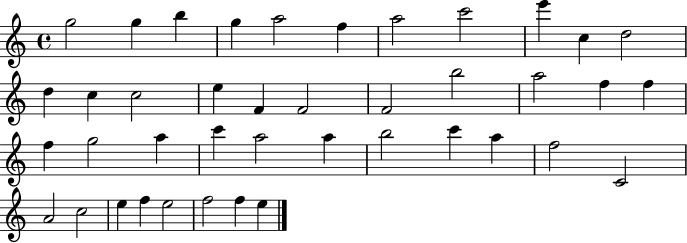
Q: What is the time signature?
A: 4/4